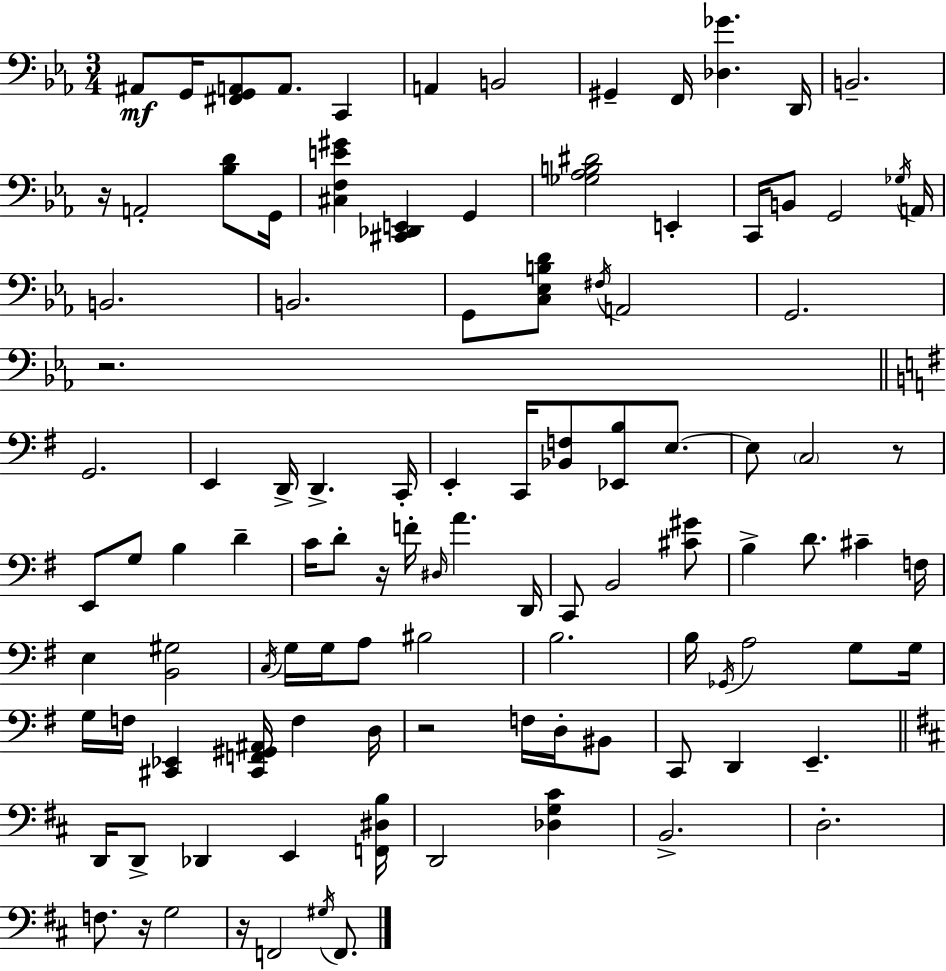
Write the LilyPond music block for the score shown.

{
  \clef bass
  \numericTimeSignature
  \time 3/4
  \key ees \major
  ais,8\mf g,16 <fis, g, a,>8 a,8. c,4 | a,4 b,2 | gis,4-- f,16 <des ges'>4. d,16 | b,2.-- | \break r16 a,2-. <bes d'>8 g,16 | <cis f e' gis'>4 <cis, des, e,>4 g,4 | <ges aes b dis'>2 e,4-. | c,16 b,8 g,2 \acciaccatura { ges16 } a,16 | \break b,2. | b,2. | g,8 <c ees b d'>8 \acciaccatura { fis16 } a,2 | g,2. | \break r2. | \bar "||" \break \key g \major g,2. | e,4 d,16-> d,4.-> c,16-. | e,4-. c,16 <bes, f>8 <ees, b>8 e8.~ | e8 \parenthesize c2 r8 | \break e,8 g8 b4 d'4-- | c'16 d'8-. r16 f'16-. \grace { dis16 } a'4. d,16 | c,8 b,2 <cis' gis'>8 | b4-> d'8. cis'4-- f16 | \break e4 <b, gis>2 | \acciaccatura { c16 } g16 g16 a8 bis2 | b2. | b16 \acciaccatura { ges,16 } a2 g8 g16 | \break g16 f16 <cis, ees,>4 <cis, f, gis, ais,>16 f4 d16 | r2 f16 d16-. bis,8 | c,8 d,4 e,4.-- | \bar "||" \break \key d \major d,16 d,8-> des,4 e,4 <f, dis b>16 | d,2 <des g cis'>4 | b,2.-> | d2.-. | \break f8. r16 g2 | r16 f,2 \acciaccatura { gis16 } f,8. | \bar "|."
}